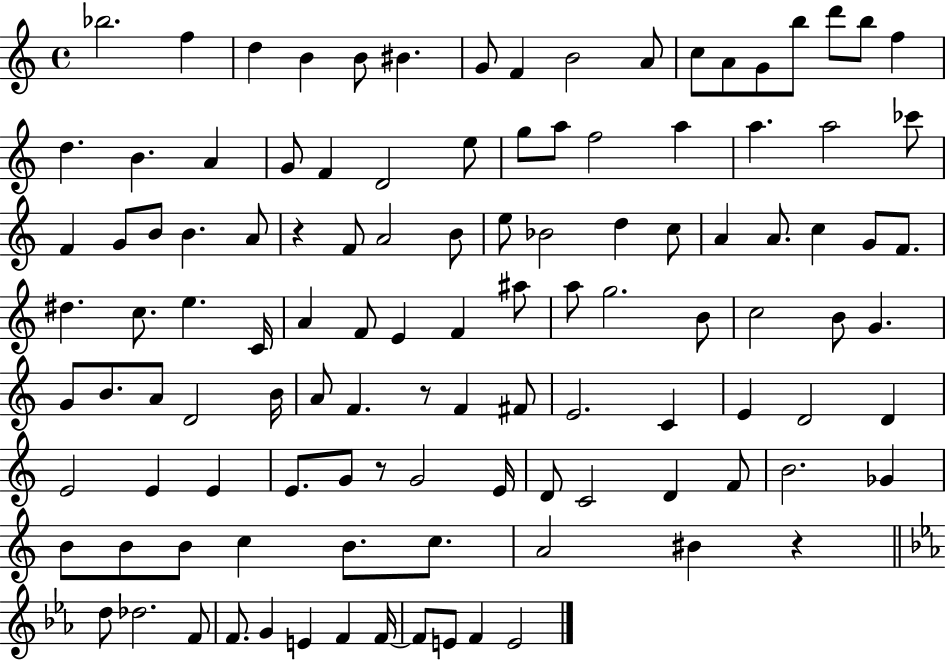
{
  \clef treble
  \time 4/4
  \defaultTimeSignature
  \key c \major
  bes''2. f''4 | d''4 b'4 b'8 bis'4. | g'8 f'4 b'2 a'8 | c''8 a'8 g'8 b''8 d'''8 b''8 f''4 | \break d''4. b'4. a'4 | g'8 f'4 d'2 e''8 | g''8 a''8 f''2 a''4 | a''4. a''2 ces'''8 | \break f'4 g'8 b'8 b'4. a'8 | r4 f'8 a'2 b'8 | e''8 bes'2 d''4 c''8 | a'4 a'8. c''4 g'8 f'8. | \break dis''4. c''8. e''4. c'16 | a'4 f'8 e'4 f'4 ais''8 | a''8 g''2. b'8 | c''2 b'8 g'4. | \break g'8 b'8. a'8 d'2 b'16 | a'8 f'4. r8 f'4 fis'8 | e'2. c'4 | e'4 d'2 d'4 | \break e'2 e'4 e'4 | e'8. g'8 r8 g'2 e'16 | d'8 c'2 d'4 f'8 | b'2. ges'4 | \break b'8 b'8 b'8 c''4 b'8. c''8. | a'2 bis'4 r4 | \bar "||" \break \key c \minor d''8 des''2. f'8 | f'8. g'4 e'4 f'4 f'16~ | f'8 e'8 f'4 e'2 | \bar "|."
}